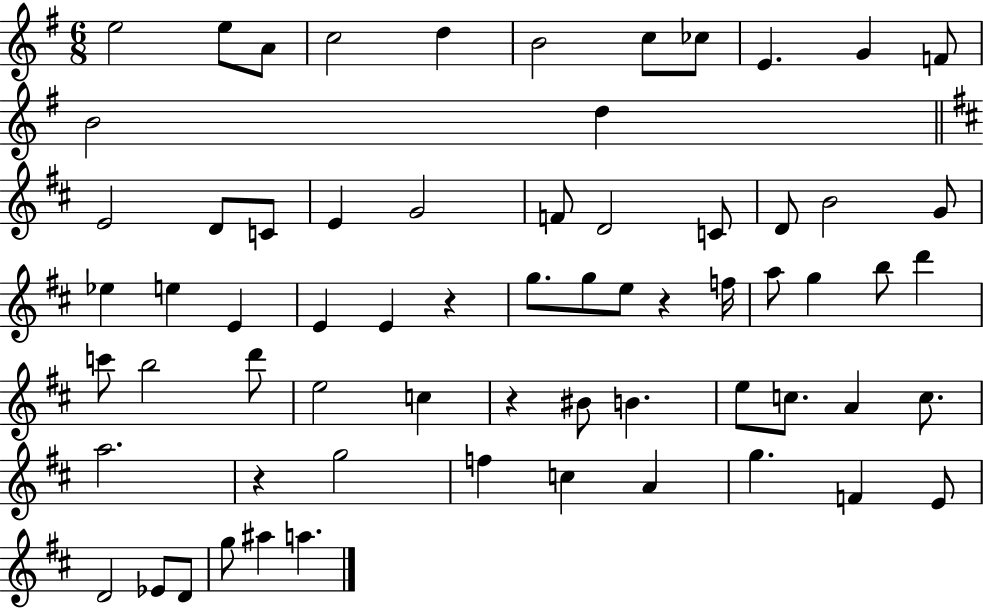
{
  \clef treble
  \numericTimeSignature
  \time 6/8
  \key g \major
  e''2 e''8 a'8 | c''2 d''4 | b'2 c''8 ces''8 | e'4. g'4 f'8 | \break b'2 d''4 | \bar "||" \break \key b \minor e'2 d'8 c'8 | e'4 g'2 | f'8 d'2 c'8 | d'8 b'2 g'8 | \break ees''4 e''4 e'4 | e'4 e'4 r4 | g''8. g''8 e''8 r4 f''16 | a''8 g''4 b''8 d'''4 | \break c'''8 b''2 d'''8 | e''2 c''4 | r4 bis'8 b'4. | e''8 c''8. a'4 c''8. | \break a''2. | r4 g''2 | f''4 c''4 a'4 | g''4. f'4 e'8 | \break d'2 ees'8 d'8 | g''8 ais''4 a''4. | \bar "|."
}